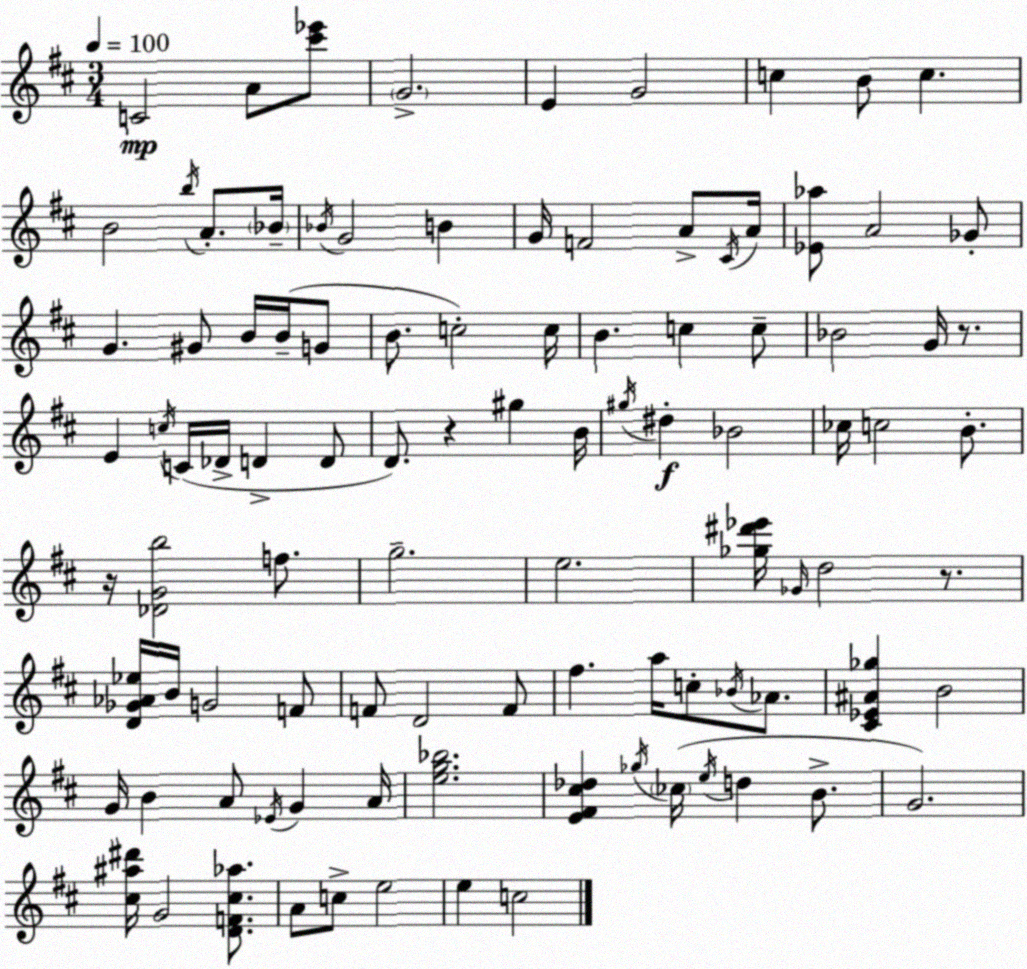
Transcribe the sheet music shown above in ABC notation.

X:1
T:
M:3/4
L:1/8
Q:1/4=100
K:D
!mp!=C4 A [^c'_e'] | !accent!G6 | E2 G4 | =c2 B =c3 |
B4 {/b/2} .A3/2 !tenuto!_B/2 | {/_B/2} G4 =B2 | G/2 =F4 !accent!A {/C/2} A/2 | [_E_a] =A4 ._G |
G3 ^G B/2 (!tenuto!B/2 =G | B3/2 .=c4) =c/2 | B3 =c2 !tenuto!=c | _B4 G/2 z3/2 |
E2 {/=c/2} (=C/2 !accent!_D/2 !accent!=D2 =D | D3/2) z2 ^g2 B/2 | {/^g/2} !f!.^d2 _B4 | _c/2 =c4 .B3/2 |
z/2 [_DGb]4 =f3/2 | !tenuto!g6 | e6 | [_g^d'_e']/2 {_G/2} =d4 z3/2 |
[D_G_A_e]/2 B/2 =G4 =F | =F D4 =F | f3 a/2 .=c {/_B/2} _A3/2 | [C_E^A_g]2 B4 |
G/2 B2 A {/_E/2} G2 A/2 | [eg_b]6 | [EFc_d]2 {/_g/2} (_c/2 {/e/2} =d2 !accent!B3/2 | G6) |
[c^a^d']/2 G4 [=D=Fc_a]3/2 | A !accent!=c e4 | e2 =c4 |]